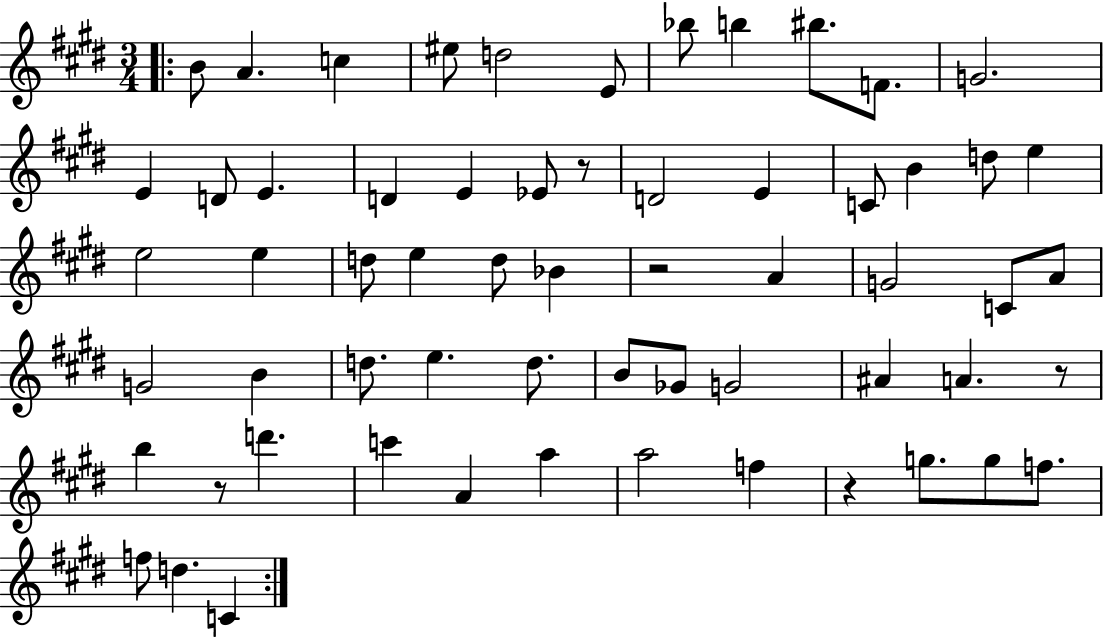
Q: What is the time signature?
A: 3/4